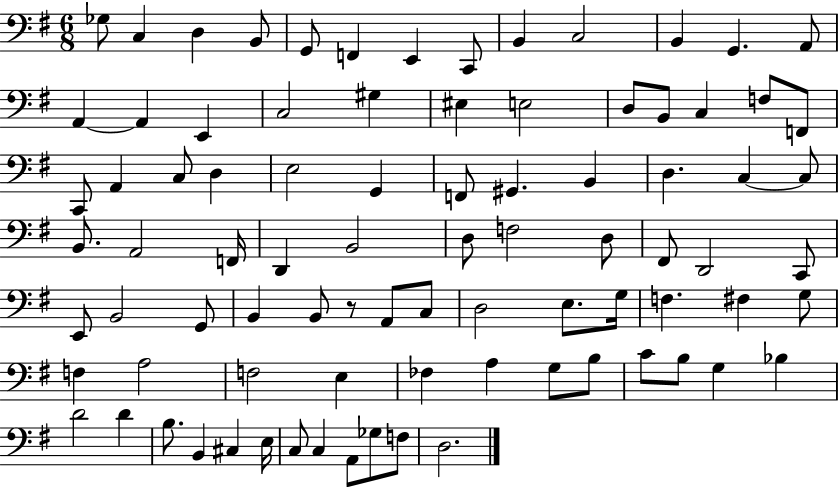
X:1
T:
M:6/8
L:1/8
K:G clef=bass
_G, C,2 D,2 B,, | G,, =F,,2 E,,2 C,, | B,,2 C,4 | B,,2 G,,3 A,, |
A,,2- A,,2 E,,2 | C,4 ^G,2 | ^E,2 =E,4 | D, B,, C,2 =F, =F,, |
C,, A,,2 C, D,2 | E,4 G,,2 | =F,, ^G,,3 B,,2 | D,3 C,2- C, |
B,,3/2 A,,4 =F,,/2 | D,,2 B,,4 | D, =F,4 D, | F,, D,,4 C,, |
E,, B,,4 G,, | B,,2 B,, z A,, C, | D,4 E,3/2 G,/2 | =F,3 ^F,2 G, |
=F,2 A,4 | =F,4 E,2 | _F,2 A,2 G, B, | C B, G,2 _B,2 |
D4 D2 | B,3/2 B,,2 ^C,2 E,/2 | C, C,2 A,, _G, =F, | D,6 |]